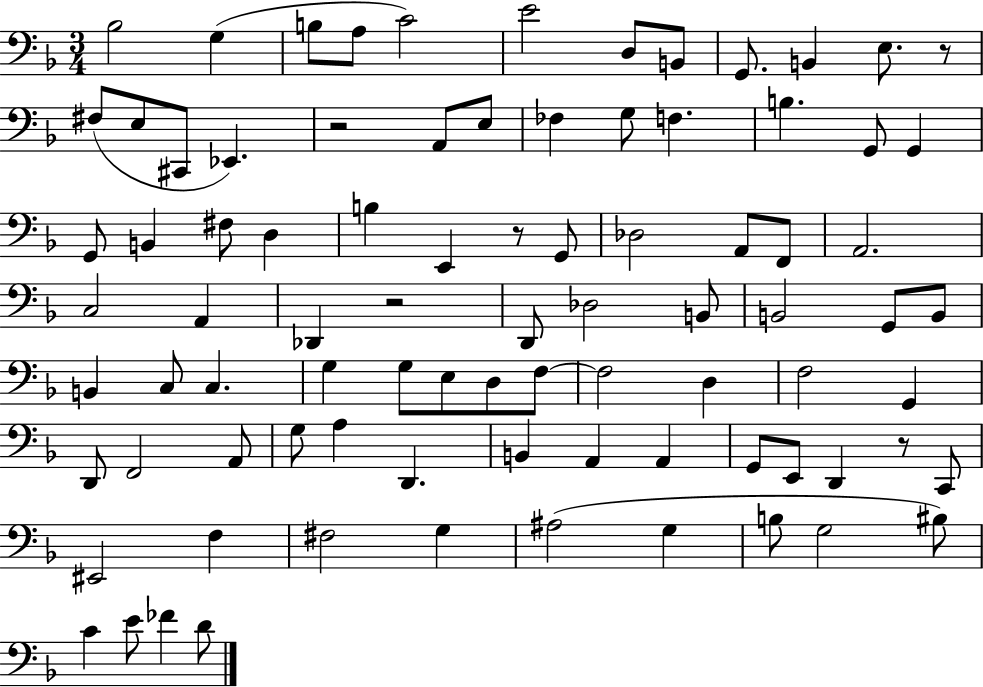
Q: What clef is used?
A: bass